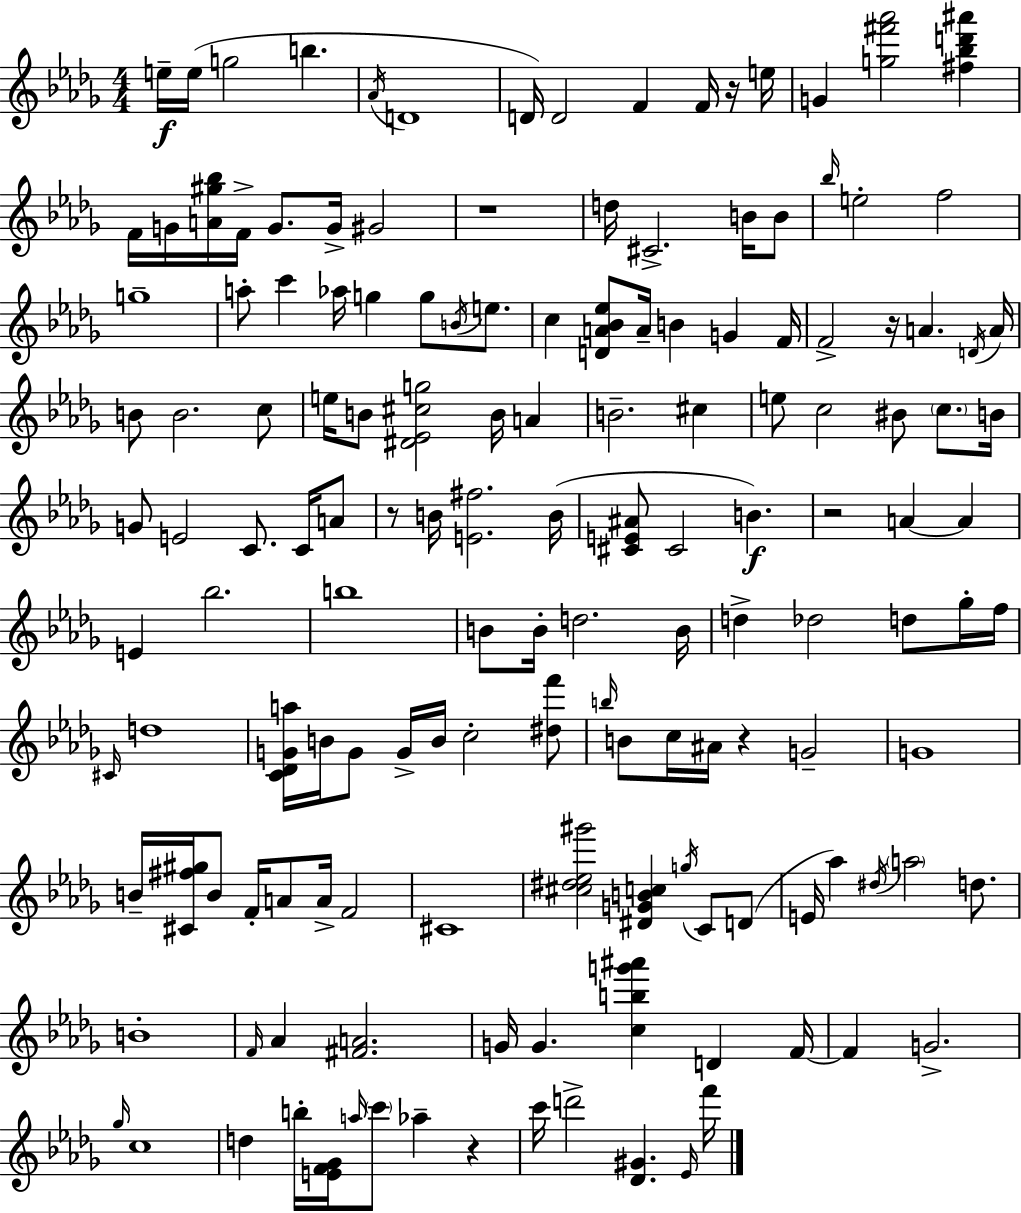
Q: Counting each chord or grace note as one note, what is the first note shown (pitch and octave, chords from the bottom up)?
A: E5